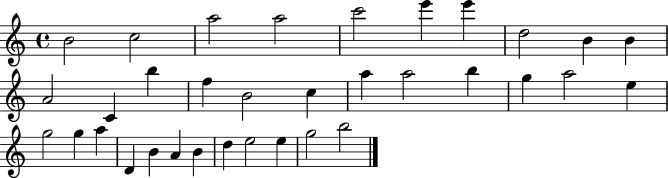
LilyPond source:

{
  \clef treble
  \time 4/4
  \defaultTimeSignature
  \key c \major
  b'2 c''2 | a''2 a''2 | c'''2 e'''4 e'''4 | d''2 b'4 b'4 | \break a'2 c'4 b''4 | f''4 b'2 c''4 | a''4 a''2 b''4 | g''4 a''2 e''4 | \break g''2 g''4 a''4 | d'4 b'4 a'4 b'4 | d''4 e''2 e''4 | g''2 b''2 | \break \bar "|."
}